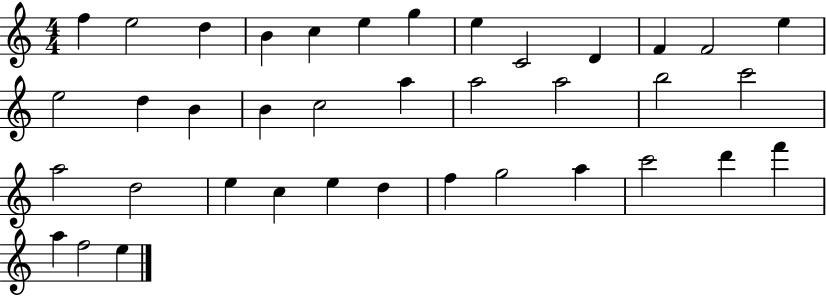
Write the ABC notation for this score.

X:1
T:
M:4/4
L:1/8
K:C
f2 e4 d2 | B2 c2 e2 g2 | e2 C4 D2 | F2 F4 e2 |
e4 d2 B2 | B2 c4 a2 | a4 a4 | b4 c'4 |
a4 d4 | e2 c2 e2 d2 | f2 g4 a2 | c'4 d'2 f'2 |
a2 f4 e2 |]